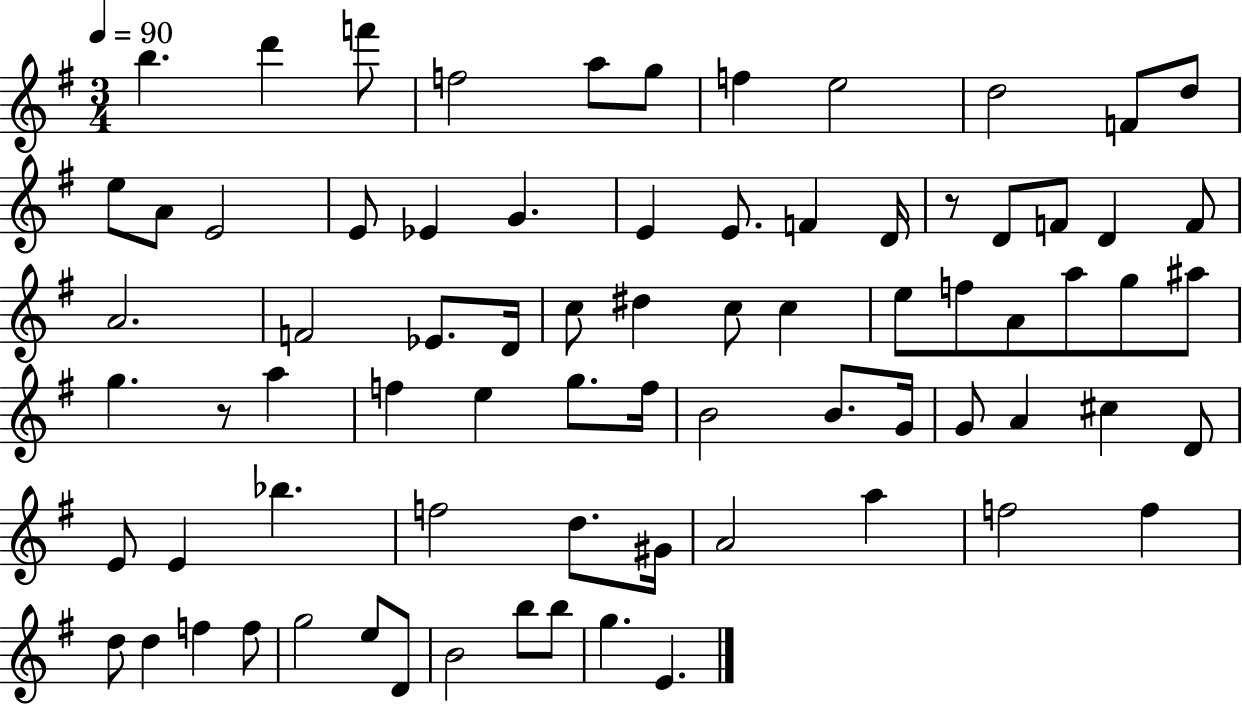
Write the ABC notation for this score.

X:1
T:
M:3/4
L:1/8
Q:1/4=90
K:G
b3 d'2 =f' | =f4 a g | =f2 e4 | d4 =F d |
e A E4 | E _E2 G3 | E2 E3/2 =F2 D/2 | z D =F D2 =F |
A6 | =F4 _E3/2 D/2 | c ^d2 c c2 | e =f A a g ^a |
g3 z a2 | =f2 e2 g3/2 =f/2 | B4 B3/2 G/2 | G A2 ^c2 D |
E E2 _b3 | =f4 d3/2 ^G/2 | A4 a2 | =f4 =f2 |
d d2 =f2 =f | g4 e D | B4 b b | g3 E3 |]